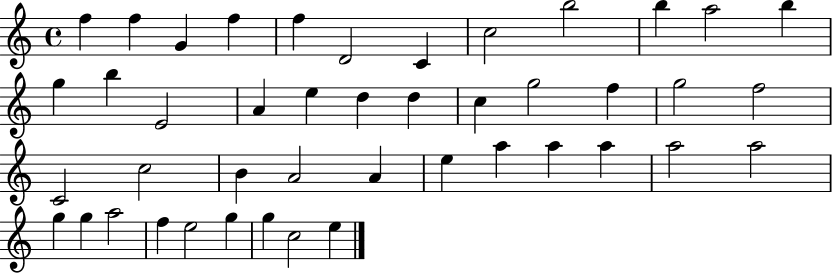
F5/q F5/q G4/q F5/q F5/q D4/h C4/q C5/h B5/h B5/q A5/h B5/q G5/q B5/q E4/h A4/q E5/q D5/q D5/q C5/q G5/h F5/q G5/h F5/h C4/h C5/h B4/q A4/h A4/q E5/q A5/q A5/q A5/q A5/h A5/h G5/q G5/q A5/h F5/q E5/h G5/q G5/q C5/h E5/q